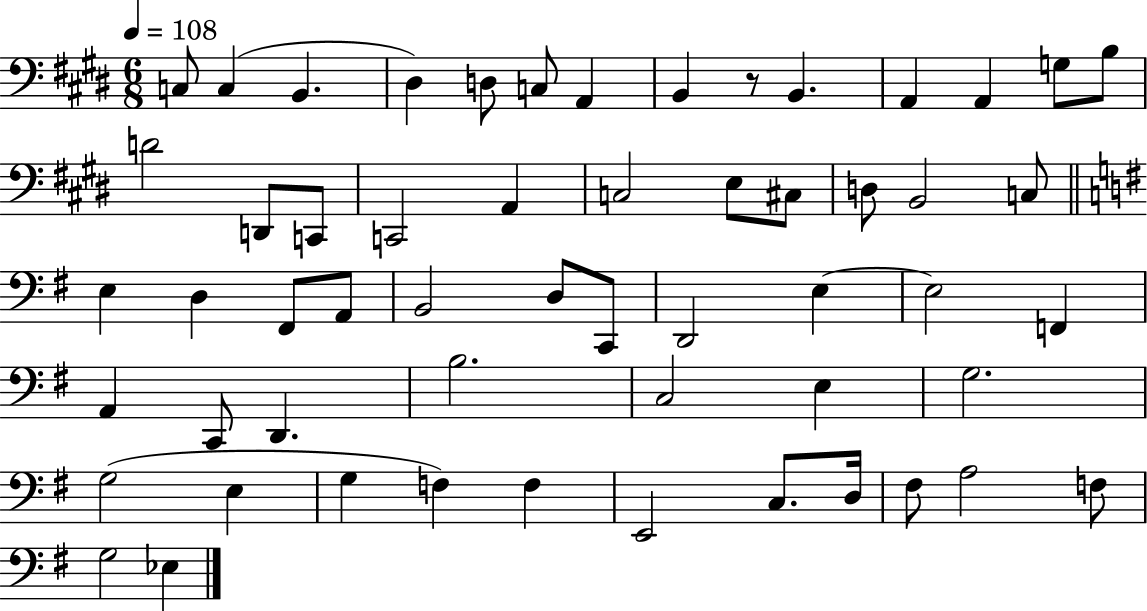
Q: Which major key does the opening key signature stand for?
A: E major